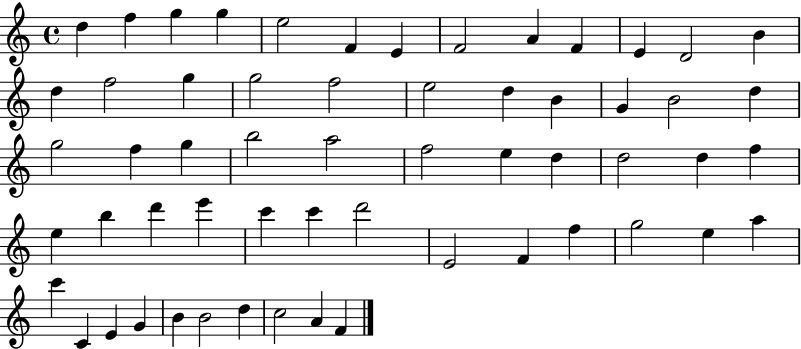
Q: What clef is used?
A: treble